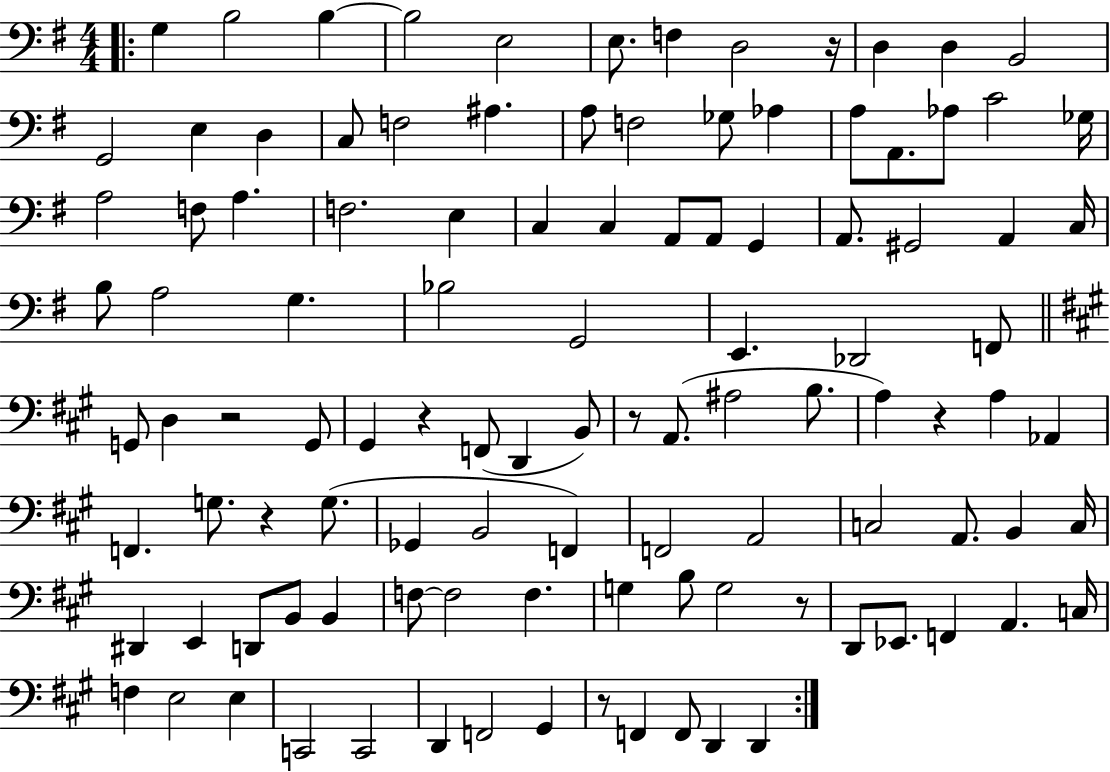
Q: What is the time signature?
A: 4/4